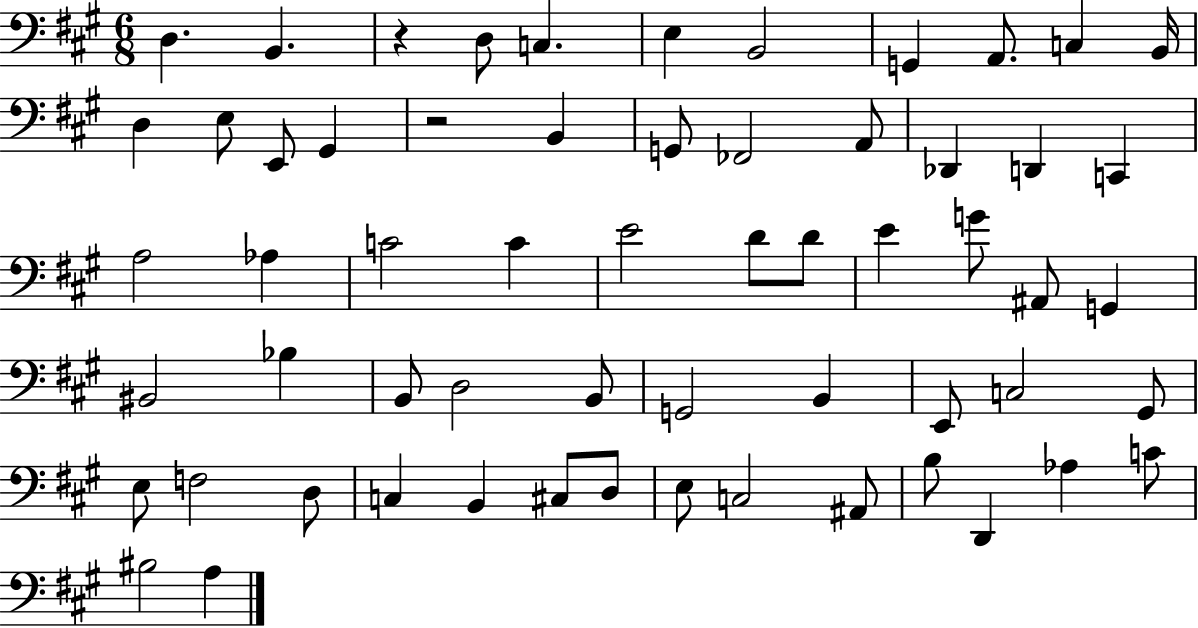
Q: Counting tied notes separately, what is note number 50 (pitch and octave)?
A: E3